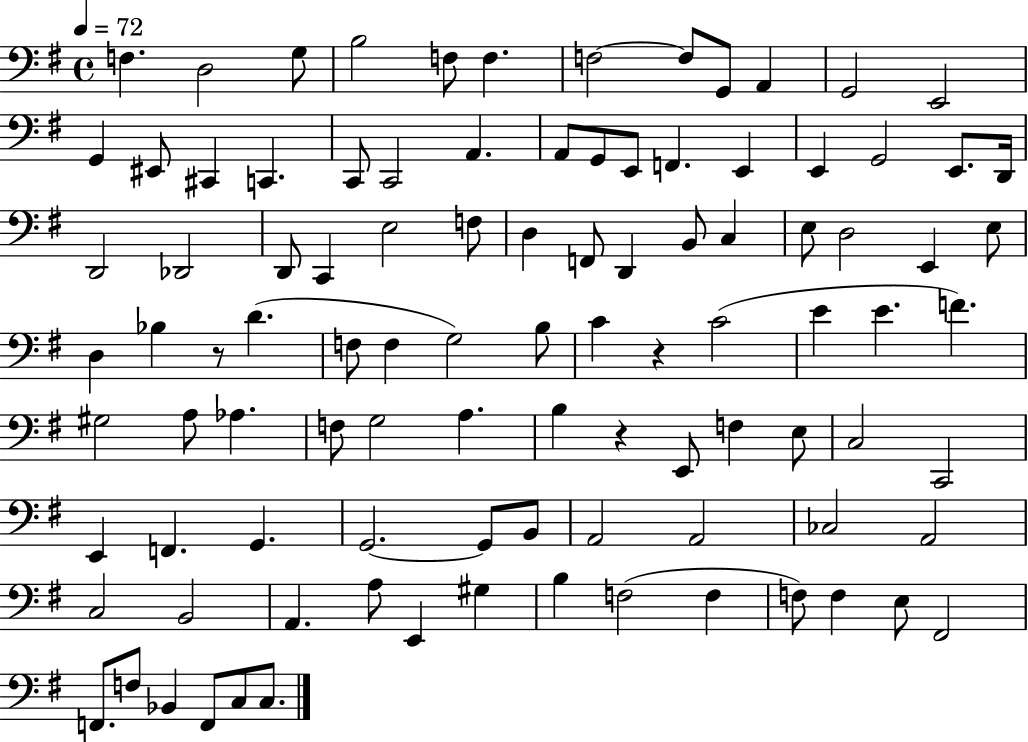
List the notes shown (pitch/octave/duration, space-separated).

F3/q. D3/h G3/e B3/h F3/e F3/q. F3/h F3/e G2/e A2/q G2/h E2/h G2/q E#2/e C#2/q C2/q. C2/e C2/h A2/q. A2/e G2/e E2/e F2/q. E2/q E2/q G2/h E2/e. D2/s D2/h Db2/h D2/e C2/q E3/h F3/e D3/q F2/e D2/q B2/e C3/q E3/e D3/h E2/q E3/e D3/q Bb3/q R/e D4/q. F3/e F3/q G3/h B3/e C4/q R/q C4/h E4/q E4/q. F4/q. G#3/h A3/e Ab3/q. F3/e G3/h A3/q. B3/q R/q E2/e F3/q E3/e C3/h C2/h E2/q F2/q. G2/q. G2/h. G2/e B2/e A2/h A2/h Cb3/h A2/h C3/h B2/h A2/q. A3/e E2/q G#3/q B3/q F3/h F3/q F3/e F3/q E3/e F#2/h F2/e. F3/e Bb2/q F2/e C3/e C3/e.